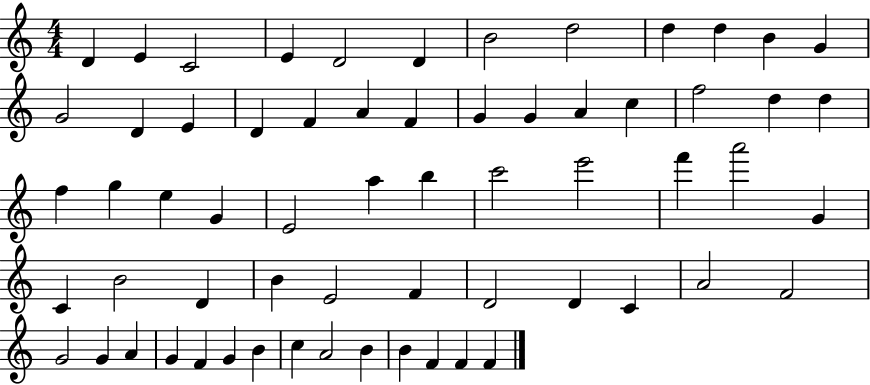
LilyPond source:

{
  \clef treble
  \numericTimeSignature
  \time 4/4
  \key c \major
  d'4 e'4 c'2 | e'4 d'2 d'4 | b'2 d''2 | d''4 d''4 b'4 g'4 | \break g'2 d'4 e'4 | d'4 f'4 a'4 f'4 | g'4 g'4 a'4 c''4 | f''2 d''4 d''4 | \break f''4 g''4 e''4 g'4 | e'2 a''4 b''4 | c'''2 e'''2 | f'''4 a'''2 g'4 | \break c'4 b'2 d'4 | b'4 e'2 f'4 | d'2 d'4 c'4 | a'2 f'2 | \break g'2 g'4 a'4 | g'4 f'4 g'4 b'4 | c''4 a'2 b'4 | b'4 f'4 f'4 f'4 | \break \bar "|."
}